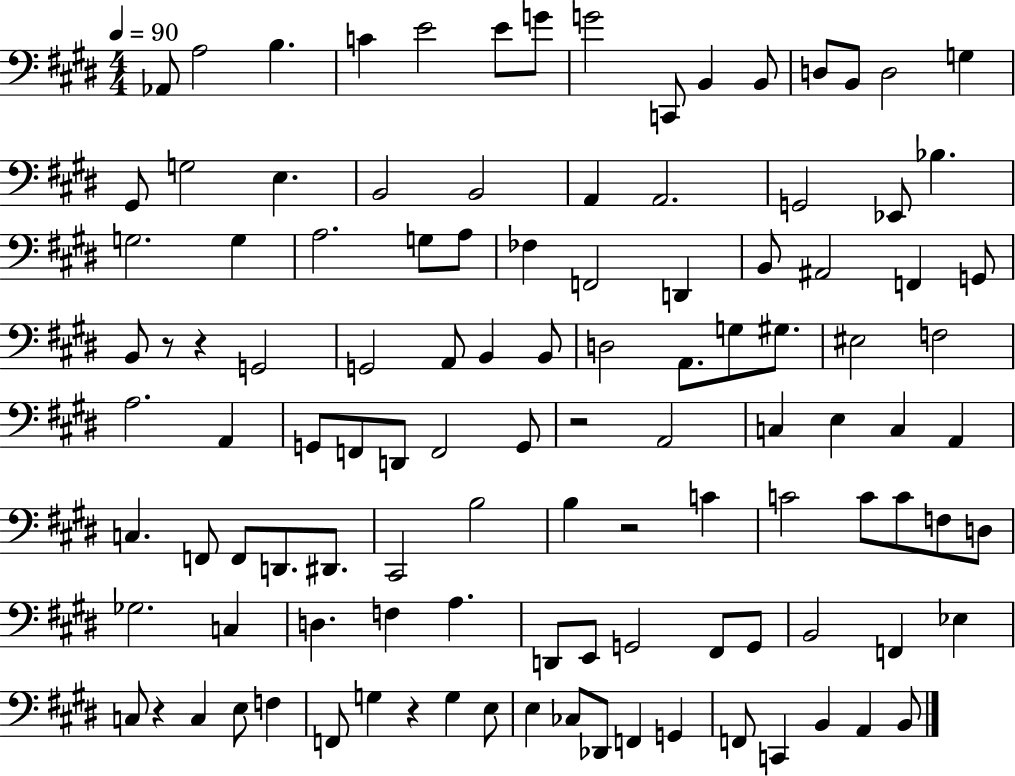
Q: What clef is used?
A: bass